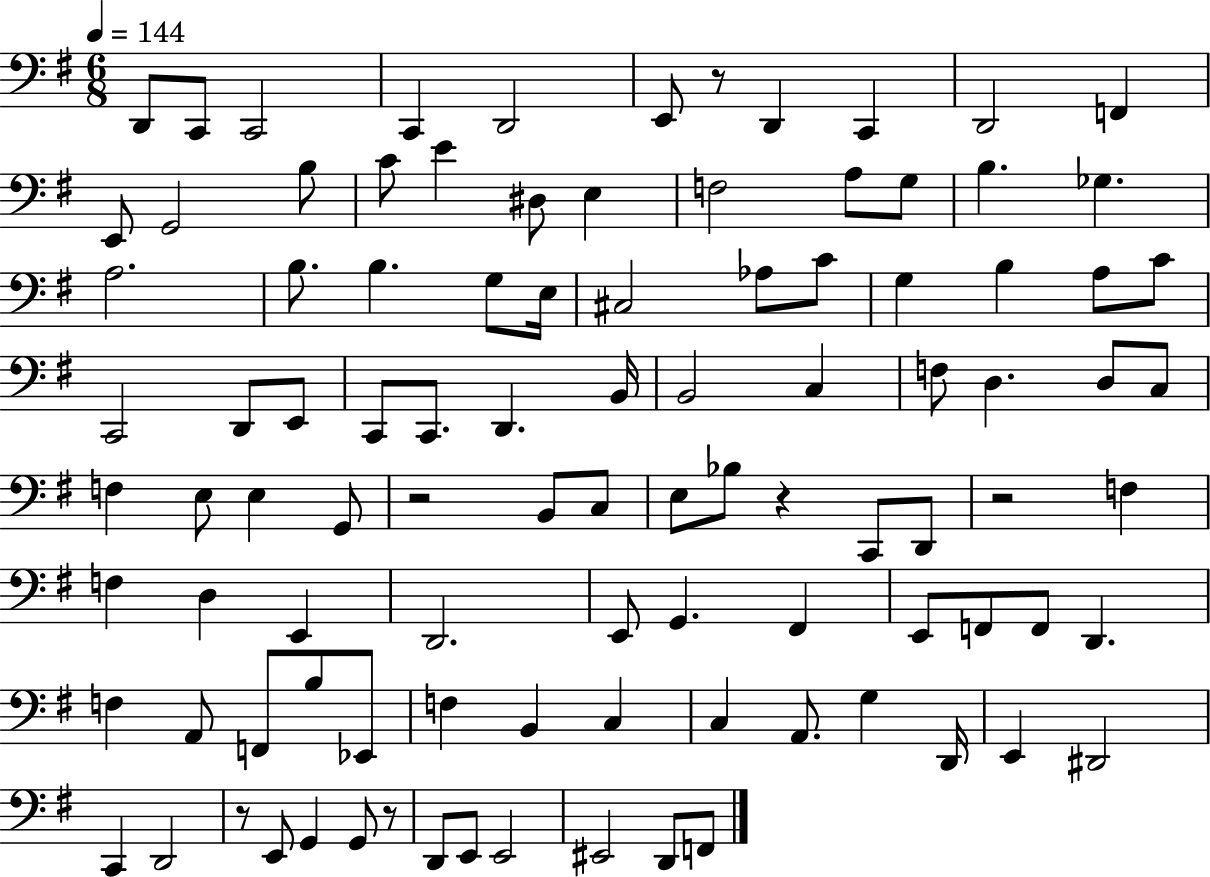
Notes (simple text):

D2/e C2/e C2/h C2/q D2/h E2/e R/e D2/q C2/q D2/h F2/q E2/e G2/h B3/e C4/e E4/q D#3/e E3/q F3/h A3/e G3/e B3/q. Gb3/q. A3/h. B3/e. B3/q. G3/e E3/s C#3/h Ab3/e C4/e G3/q B3/q A3/e C4/e C2/h D2/e E2/e C2/e C2/e. D2/q. B2/s B2/h C3/q F3/e D3/q. D3/e C3/e F3/q E3/e E3/q G2/e R/h B2/e C3/e E3/e Bb3/e R/q C2/e D2/e R/h F3/q F3/q D3/q E2/q D2/h. E2/e G2/q. F#2/q E2/e F2/e F2/e D2/q. F3/q A2/e F2/e B3/e Eb2/e F3/q B2/q C3/q C3/q A2/e. G3/q D2/s E2/q D#2/h C2/q D2/h R/e E2/e G2/q G2/e R/e D2/e E2/e E2/h E#2/h D2/e F2/e